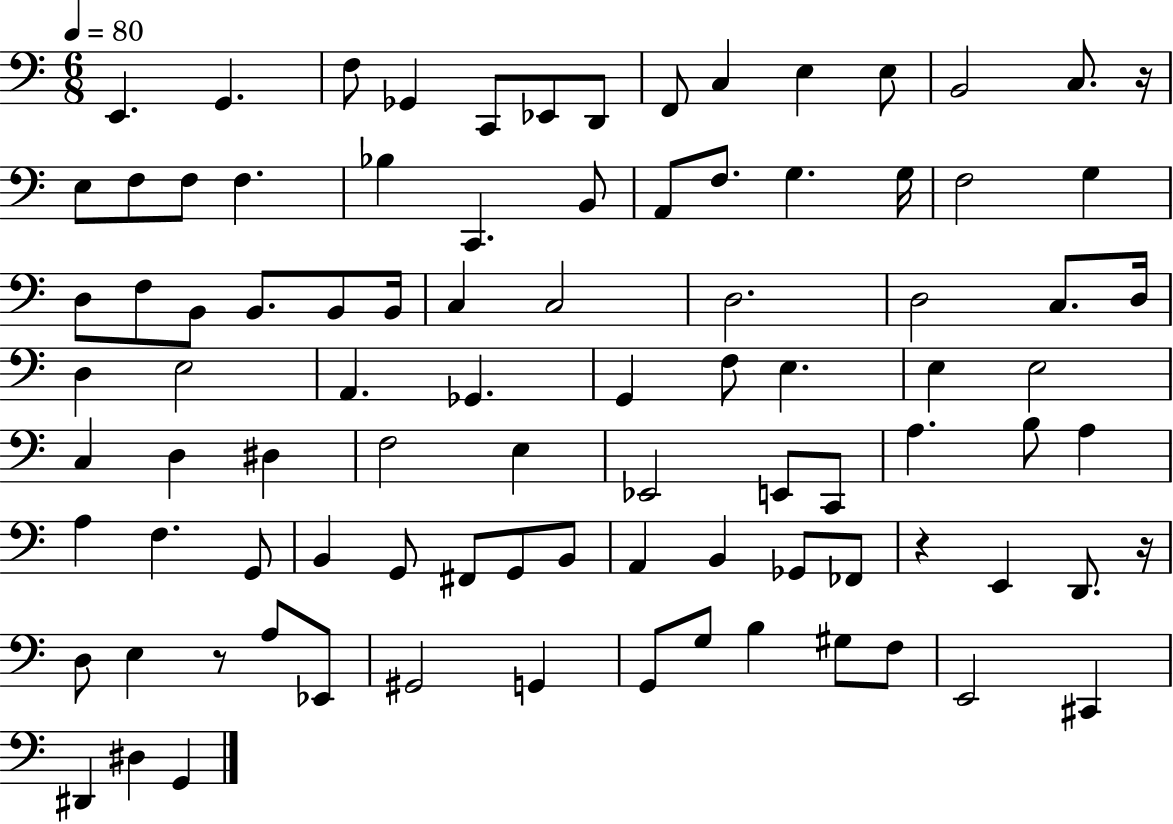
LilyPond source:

{
  \clef bass
  \numericTimeSignature
  \time 6/8
  \key c \major
  \tempo 4 = 80
  e,4. g,4. | f8 ges,4 c,8 ees,8 d,8 | f,8 c4 e4 e8 | b,2 c8. r16 | \break e8 f8 f8 f4. | bes4 c,4. b,8 | a,8 f8. g4. g16 | f2 g4 | \break d8 f8 b,8 b,8. b,8 b,16 | c4 c2 | d2. | d2 c8. d16 | \break d4 e2 | a,4. ges,4. | g,4 f8 e4. | e4 e2 | \break c4 d4 dis4 | f2 e4 | ees,2 e,8 c,8 | a4. b8 a4 | \break a4 f4. g,8 | b,4 g,8 fis,8 g,8 b,8 | a,4 b,4 ges,8 fes,8 | r4 e,4 d,8. r16 | \break d8 e4 r8 a8 ees,8 | gis,2 g,4 | g,8 g8 b4 gis8 f8 | e,2 cis,4 | \break dis,4 dis4 g,4 | \bar "|."
}